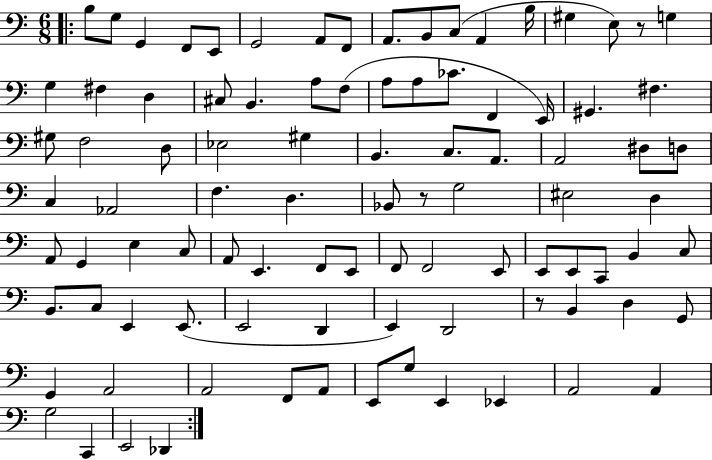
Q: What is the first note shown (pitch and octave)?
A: B3